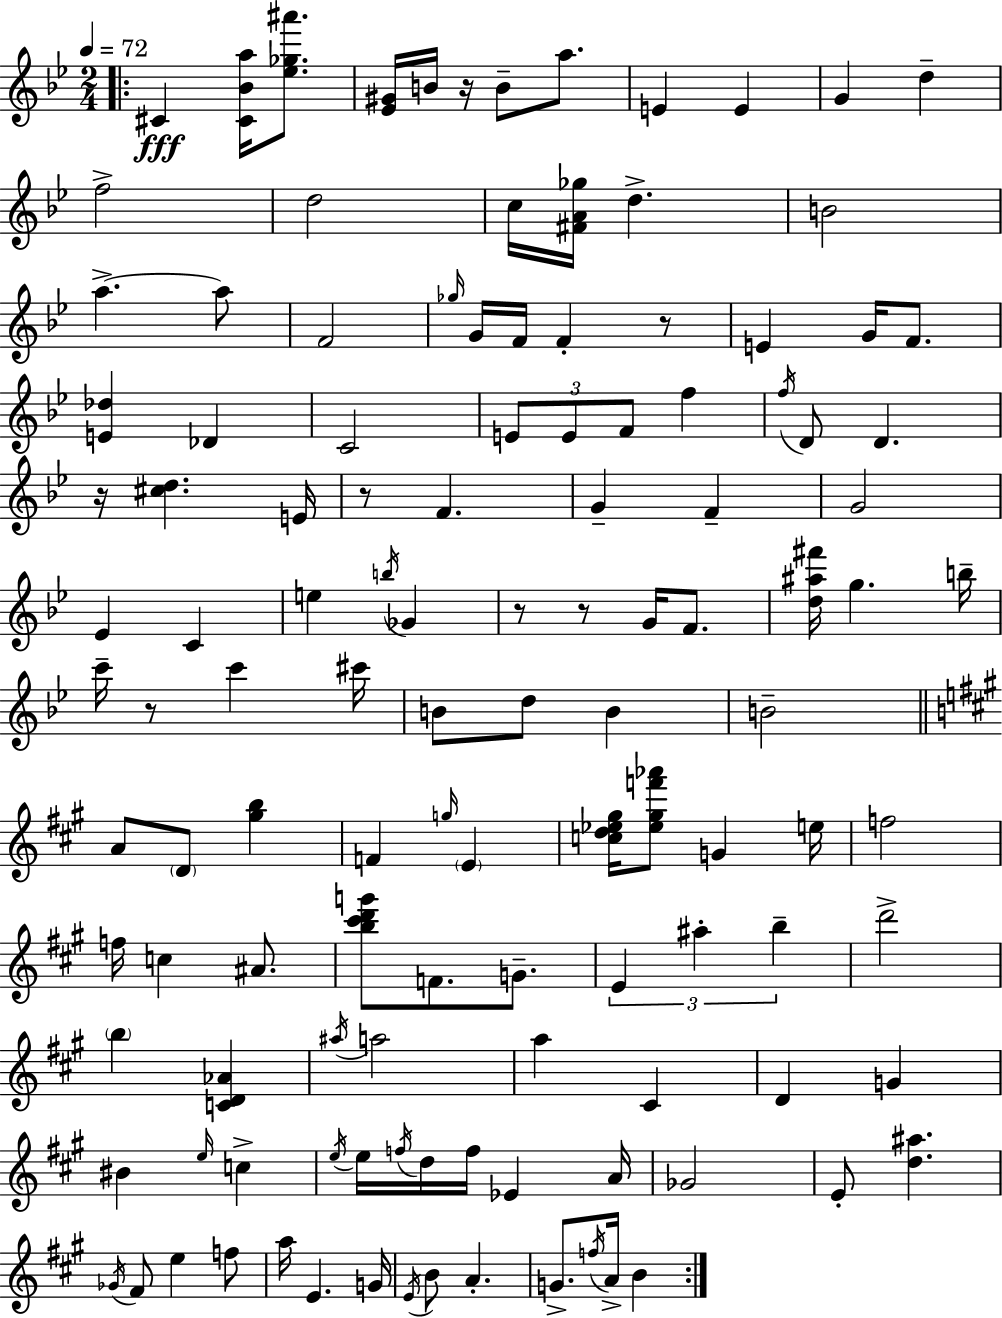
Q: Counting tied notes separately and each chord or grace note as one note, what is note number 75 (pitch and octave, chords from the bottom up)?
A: [B5,C#6,D6,G6]